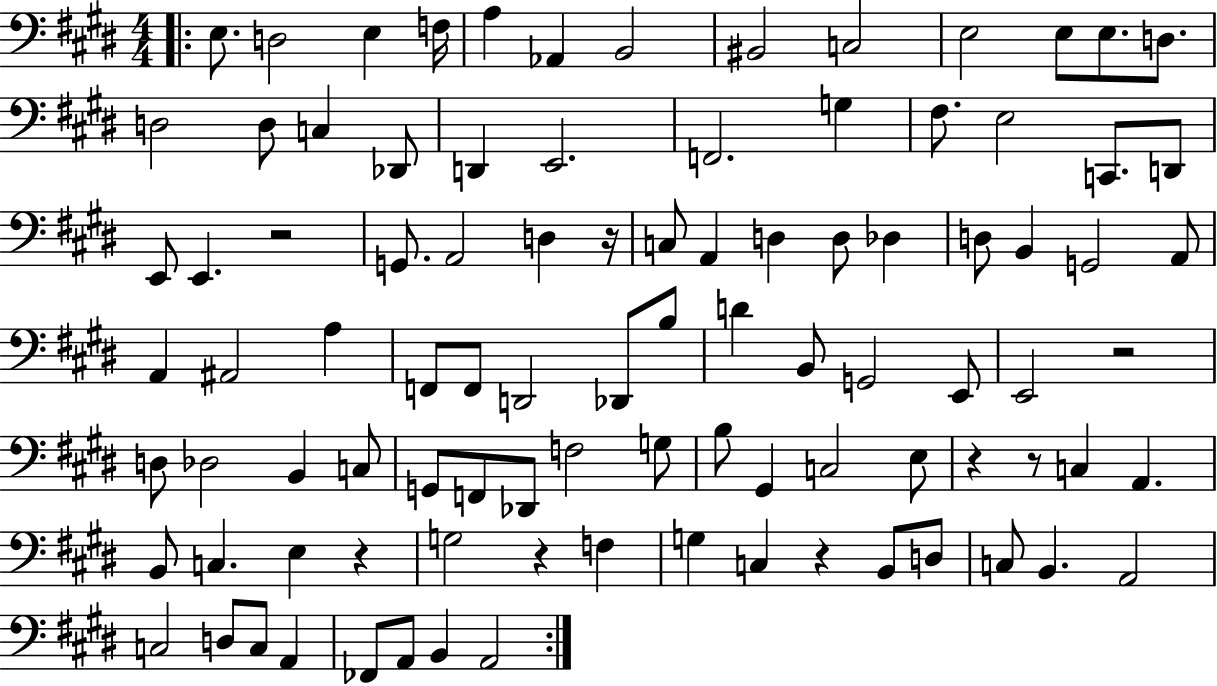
{
  \clef bass
  \numericTimeSignature
  \time 4/4
  \key e \major
  \repeat volta 2 { \bar ".|:" e8. d2 e4 f16 | a4 aes,4 b,2 | bis,2 c2 | e2 e8 e8. d8. | \break d2 d8 c4 des,8 | d,4 e,2. | f,2. g4 | fis8. e2 c,8. d,8 | \break e,8 e,4. r2 | g,8. a,2 d4 r16 | c8 a,4 d4 d8 des4 | d8 b,4 g,2 a,8 | \break a,4 ais,2 a4 | f,8 f,8 d,2 des,8 b8 | d'4 b,8 g,2 e,8 | e,2 r2 | \break d8 des2 b,4 c8 | g,8 f,8 des,8 f2 g8 | b8 gis,4 c2 e8 | r4 r8 c4 a,4. | \break b,8 c4. e4 r4 | g2 r4 f4 | g4 c4 r4 b,8 d8 | c8 b,4. a,2 | \break c2 d8 c8 a,4 | fes,8 a,8 b,4 a,2 | }
}